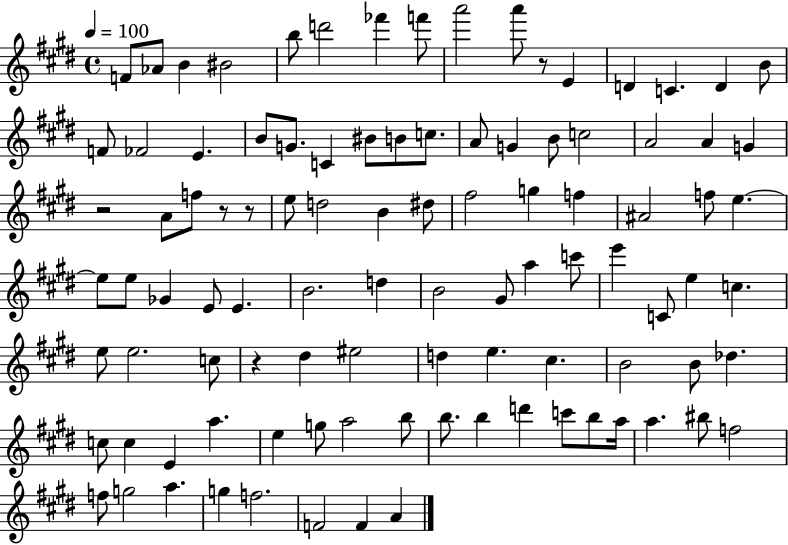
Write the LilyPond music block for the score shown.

{
  \clef treble
  \time 4/4
  \defaultTimeSignature
  \key e \major
  \tempo 4 = 100
  f'8 aes'8 b'4 bis'2 | b''8 d'''2 fes'''4 f'''8 | a'''2 a'''8 r8 e'4 | d'4 c'4. d'4 b'8 | \break f'8 fes'2 e'4. | b'8 g'8. c'4 bis'8 b'8 c''8. | a'8 g'4 b'8 c''2 | a'2 a'4 g'4 | \break r2 a'8 f''8 r8 r8 | e''8 d''2 b'4 dis''8 | fis''2 g''4 f''4 | ais'2 f''8 e''4.~ | \break e''8 e''8 ges'4 e'8 e'4. | b'2. d''4 | b'2 gis'8 a''4 c'''8 | e'''4 c'8 e''4 c''4. | \break e''8 e''2. c''8 | r4 dis''4 eis''2 | d''4 e''4. cis''4. | b'2 b'8 des''4. | \break c''8 c''4 e'4 a''4. | e''4 g''8 a''2 b''8 | b''8. b''4 d'''4 c'''8 b''8 a''16 | a''4. bis''8 f''2 | \break f''8 g''2 a''4. | g''4 f''2. | f'2 f'4 a'4 | \bar "|."
}